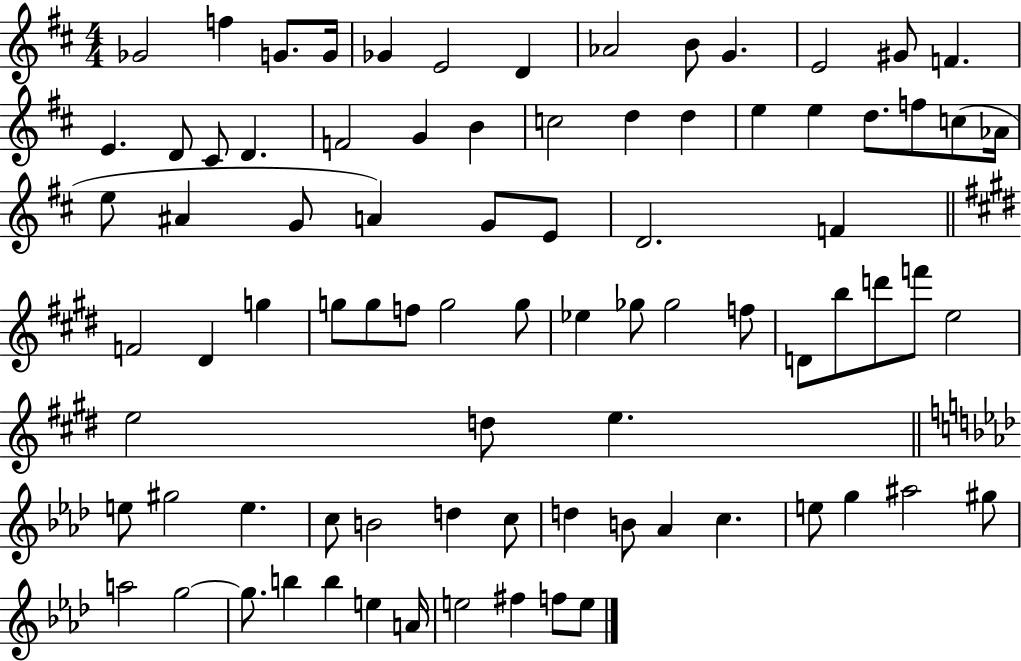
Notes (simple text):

Gb4/h F5/q G4/e. G4/s Gb4/q E4/h D4/q Ab4/h B4/e G4/q. E4/h G#4/e F4/q. E4/q. D4/e C#4/e D4/q. F4/h G4/q B4/q C5/h D5/q D5/q E5/q E5/q D5/e. F5/e C5/e Ab4/s E5/e A#4/q G4/e A4/q G4/e E4/e D4/h. F4/q F4/h D#4/q G5/q G5/e G5/e F5/e G5/h G5/e Eb5/q Gb5/e Gb5/h F5/e D4/e B5/e D6/e F6/e E5/h E5/h D5/e E5/q. E5/e G#5/h E5/q. C5/e B4/h D5/q C5/e D5/q B4/e Ab4/q C5/q. E5/e G5/q A#5/h G#5/e A5/h G5/h G5/e. B5/q B5/q E5/q A4/s E5/h F#5/q F5/e E5/e